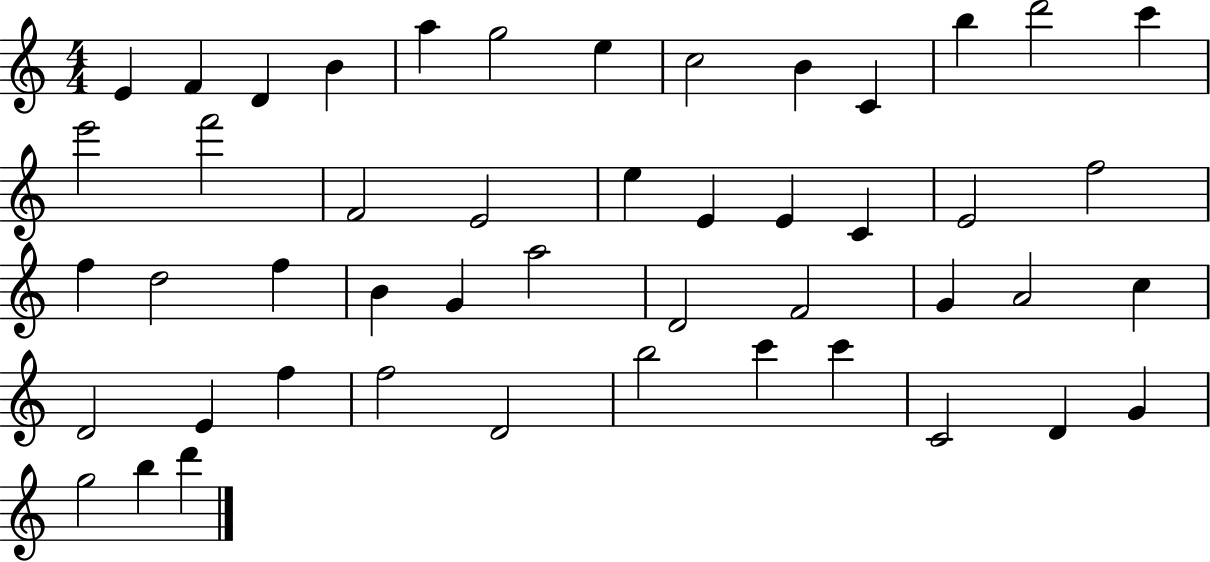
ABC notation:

X:1
T:
M:4/4
L:1/8
K:C
E2 F2 D2 B2 | a2 g4 e2 | c4 B2 C2 | b2 d'4 c'2 |
e'4 f'4 | F4 E4 | e2 E2 E2 C2 | E4 f4 |
f2 d4 f2 | B2 G2 a4 | D4 F4 | G2 A4 c2 |
D4 E2 f2 | f4 D4 | b4 c'2 c'2 | C4 D2 G2 |
g4 b2 d'2 |]